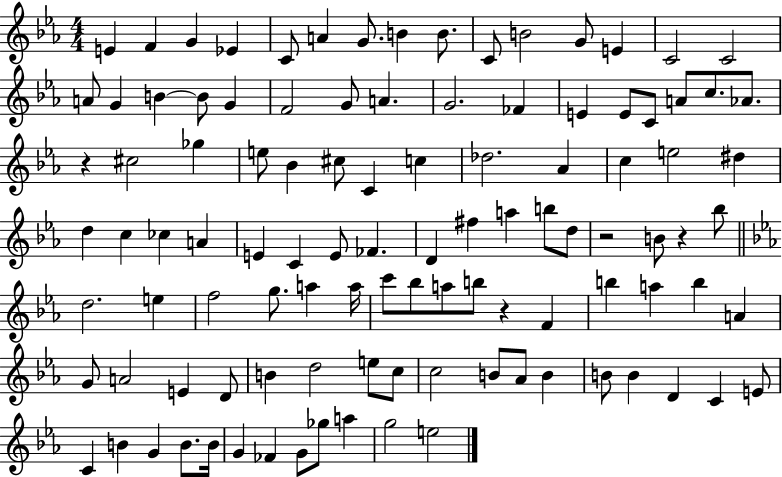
E4/q F4/q G4/q Eb4/q C4/e A4/q G4/e. B4/q B4/e. C4/e B4/h G4/e E4/q C4/h C4/h A4/e G4/q B4/q B4/e G4/q F4/h G4/e A4/q. G4/h. Fb4/q E4/q E4/e C4/e A4/e C5/e. Ab4/e. R/q C#5/h Gb5/q E5/e Bb4/q C#5/e C4/q C5/q Db5/h. Ab4/q C5/q E5/h D#5/q D5/q C5/q Cb5/q A4/q E4/q C4/q E4/e Fb4/q. D4/q F#5/q A5/q B5/e D5/e R/h B4/e R/q Bb5/e D5/h. E5/q F5/h G5/e. A5/q A5/s C6/e Bb5/e A5/e B5/e R/q F4/q B5/q A5/q B5/q A4/q G4/e A4/h E4/q D4/e B4/q D5/h E5/e C5/e C5/h B4/e Ab4/e B4/q B4/e B4/q D4/q C4/q E4/e C4/q B4/q G4/q B4/e. B4/s G4/q Fb4/q G4/e Gb5/e A5/q G5/h E5/h